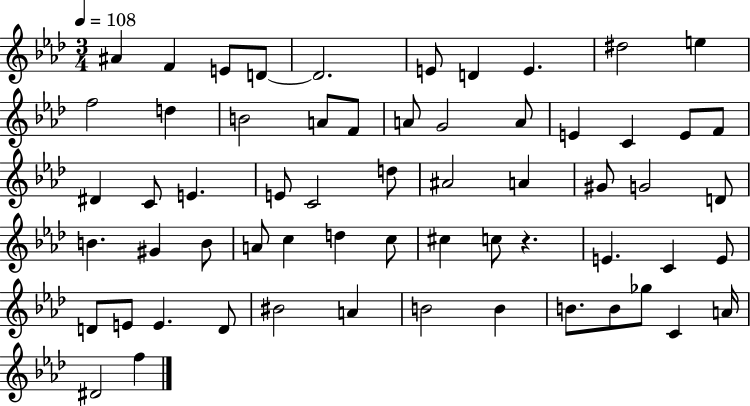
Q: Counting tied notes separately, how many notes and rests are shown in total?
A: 61